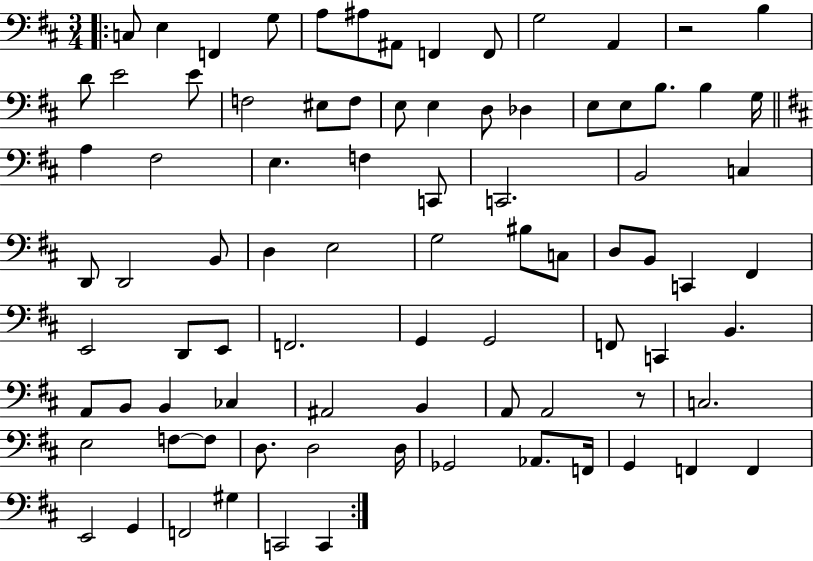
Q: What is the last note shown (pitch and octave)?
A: C2